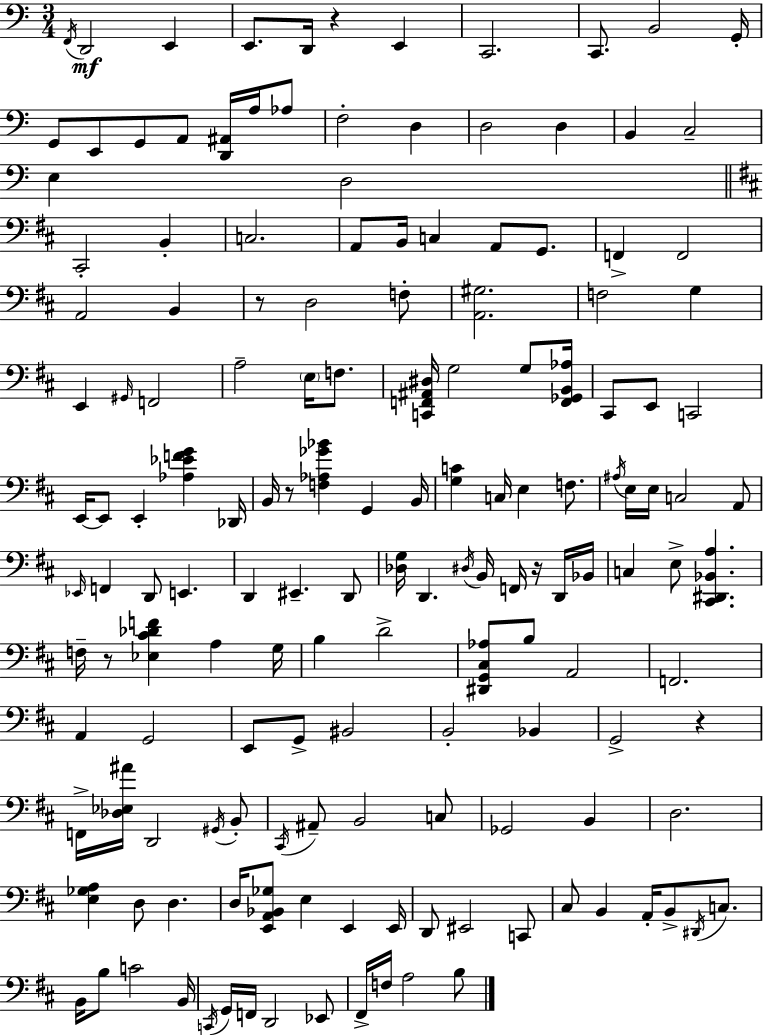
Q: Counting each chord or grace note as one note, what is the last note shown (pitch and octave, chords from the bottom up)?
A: B3